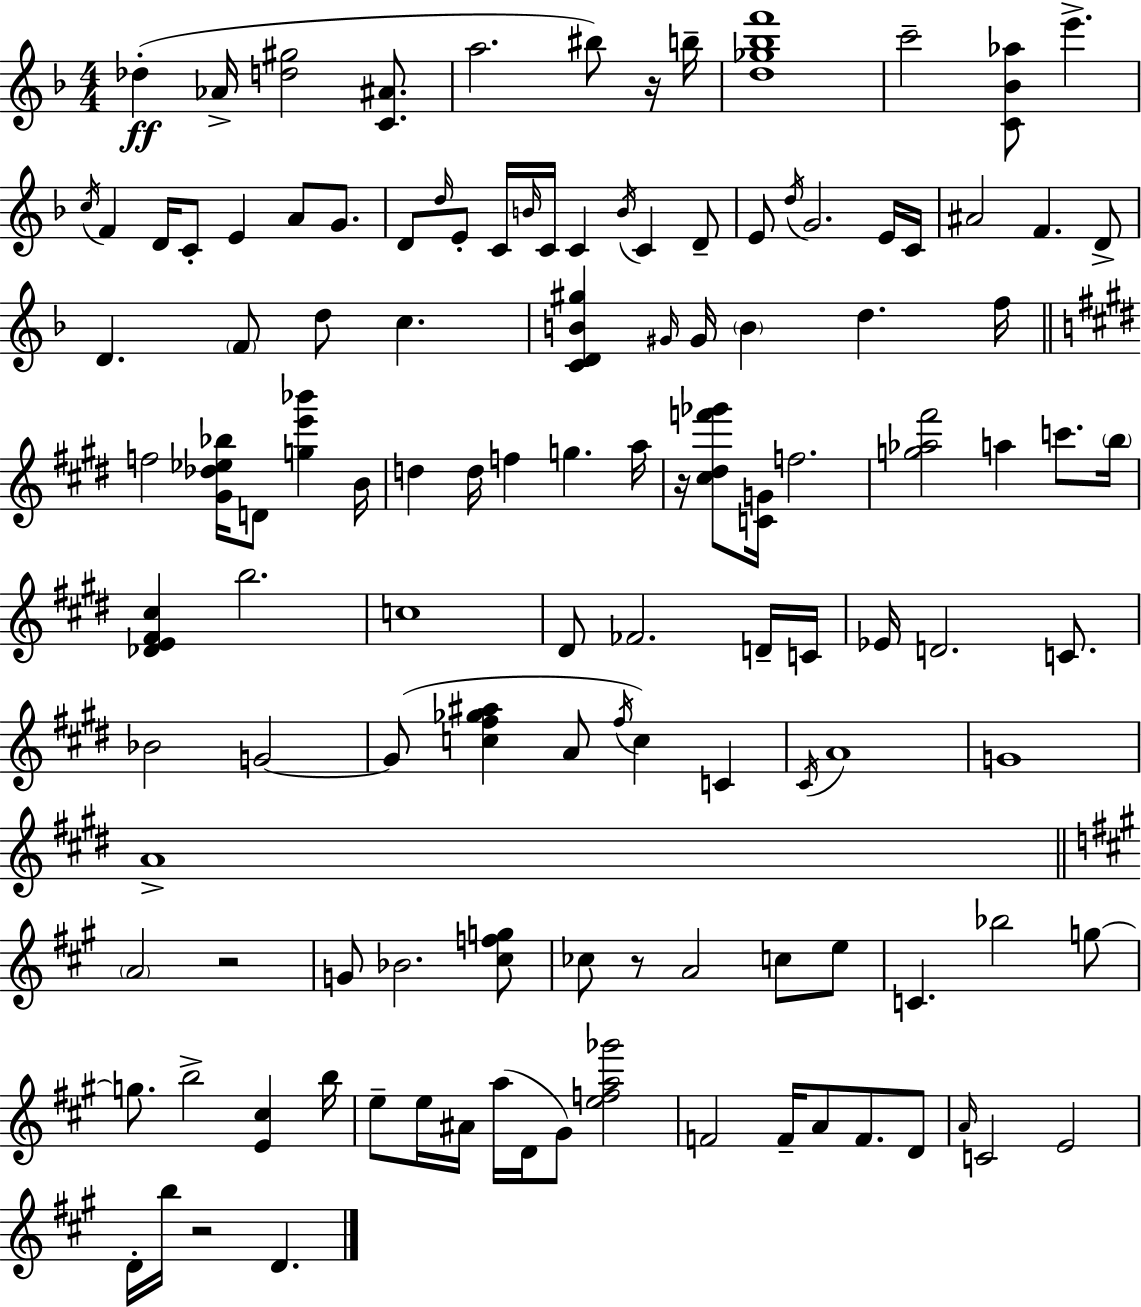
Db5/q Ab4/s [D5,G#5]/h [C4,A#4]/e. A5/h. B#5/e R/s B5/s [D5,Gb5,Bb5,F6]/w C6/h [C4,Bb4,Ab5]/e E6/q. {C5/s} F4/q D4/s C4/e E4/q A4/e G4/e. D4/e {D5/s} E4/e C4/s {B4/s} C4/s C4/q {B4/s} C4/q D4/e E4/e {D5/s} G4/h. E4/s C4/s A#4/h F4/q. D4/e D4/q. F4/e D5/e C5/q. [C4,D4,B4,G#5]/q {G#4/s} G#4/s B4/q D5/q. F5/s F5/h [G#4,Db5,Eb5,Bb5]/s D4/e [G5,E6,Bb6]/q B4/s D5/q D5/s F5/q G5/q. A5/s R/s [C#5,D#5,F6,Gb6]/e [C4,G4]/s F5/h. [G5,Ab5,F#6]/h A5/q C6/e. B5/s [Db4,E4,F#4,C#5]/q B5/h. C5/w D#4/e Fb4/h. D4/s C4/s Eb4/s D4/h. C4/e. Bb4/h G4/h G4/e [C5,F#5,Gb5,A#5]/q A4/e {F#5/s} C5/q C4/q {C#4/s} A4/w G4/w A4/w A4/h R/h G4/e Bb4/h. [C#5,F5,G5]/e Cb5/e R/e A4/h C5/e E5/e C4/q. Bb5/h G5/e G5/e. B5/h [E4,C#5]/q B5/s E5/e E5/s A#4/s A5/s D4/s G#4/e [E5,F5,A5,Gb6]/h F4/h F4/s A4/e F4/e. D4/e {A4/s} C4/h E4/h D4/s B5/s R/h D4/q.